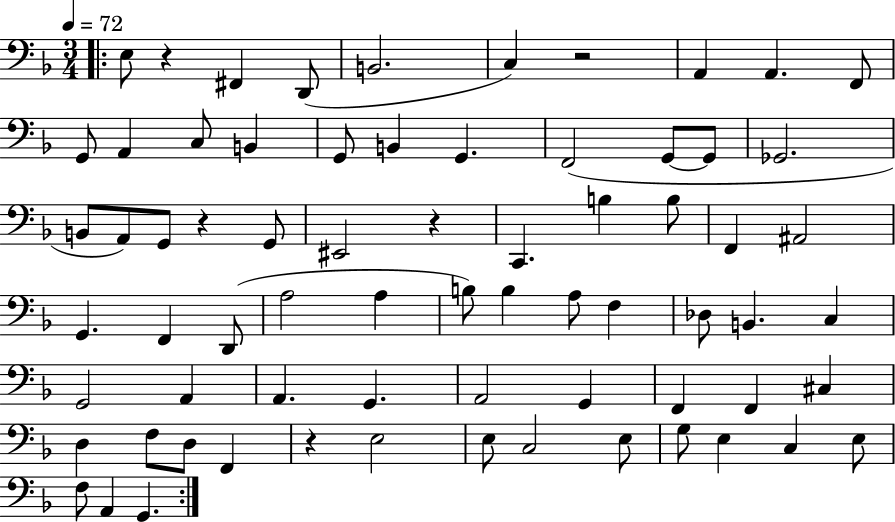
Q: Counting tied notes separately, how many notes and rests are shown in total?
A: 70